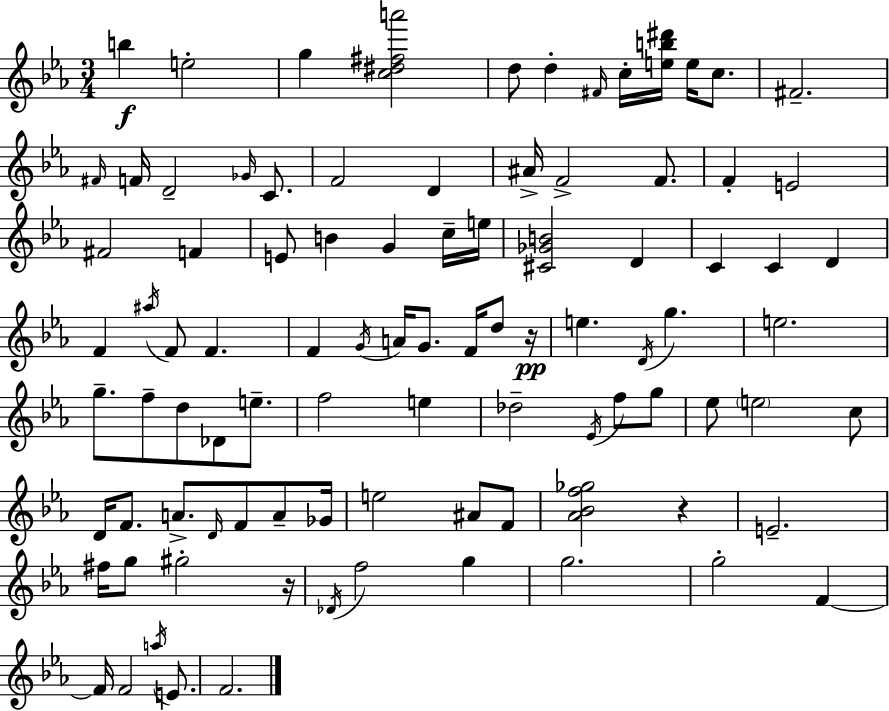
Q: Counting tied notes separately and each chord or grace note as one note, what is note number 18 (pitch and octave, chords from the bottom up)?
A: F4